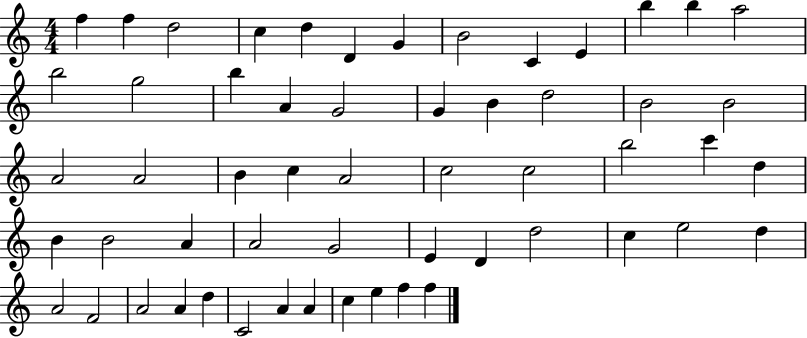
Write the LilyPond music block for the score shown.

{
  \clef treble
  \numericTimeSignature
  \time 4/4
  \key c \major
  f''4 f''4 d''2 | c''4 d''4 d'4 g'4 | b'2 c'4 e'4 | b''4 b''4 a''2 | \break b''2 g''2 | b''4 a'4 g'2 | g'4 b'4 d''2 | b'2 b'2 | \break a'2 a'2 | b'4 c''4 a'2 | c''2 c''2 | b''2 c'''4 d''4 | \break b'4 b'2 a'4 | a'2 g'2 | e'4 d'4 d''2 | c''4 e''2 d''4 | \break a'2 f'2 | a'2 a'4 d''4 | c'2 a'4 a'4 | c''4 e''4 f''4 f''4 | \break \bar "|."
}